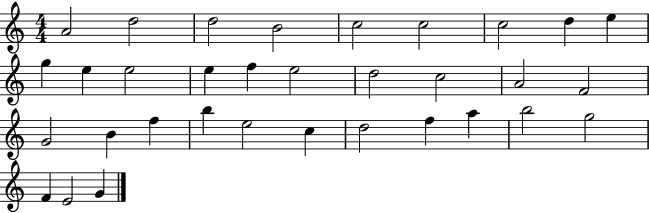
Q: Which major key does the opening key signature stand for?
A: C major